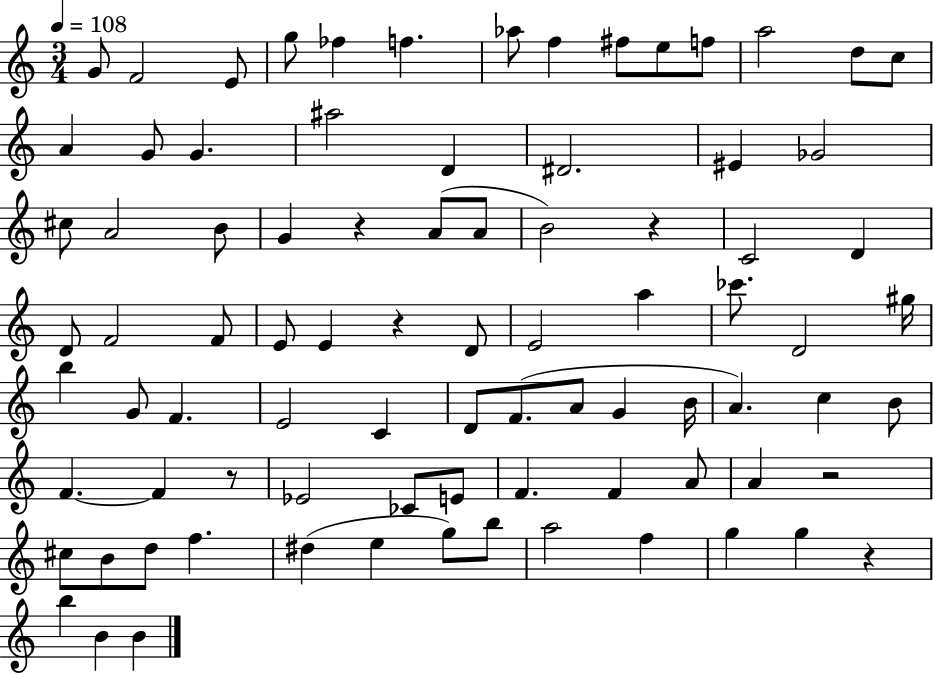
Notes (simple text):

G4/e F4/h E4/e G5/e Fb5/q F5/q. Ab5/e F5/q F#5/e E5/e F5/e A5/h D5/e C5/e A4/q G4/e G4/q. A#5/h D4/q D#4/h. E#4/q Gb4/h C#5/e A4/h B4/e G4/q R/q A4/e A4/e B4/h R/q C4/h D4/q D4/e F4/h F4/e E4/e E4/q R/q D4/e E4/h A5/q Cb6/e. D4/h G#5/s B5/q G4/e F4/q. E4/h C4/q D4/e F4/e. A4/e G4/q B4/s A4/q. C5/q B4/e F4/q. F4/q R/e Eb4/h Cb4/e E4/e F4/q. F4/q A4/e A4/q R/h C#5/e B4/e D5/e F5/q. D#5/q E5/q G5/e B5/e A5/h F5/q G5/q G5/q R/q B5/q B4/q B4/q